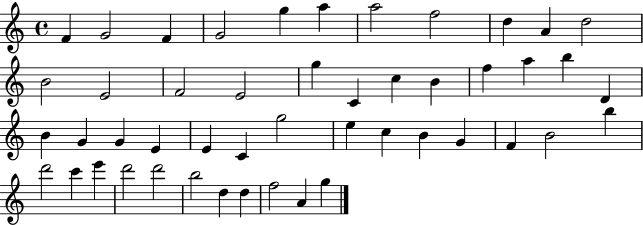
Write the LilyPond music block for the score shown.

{
  \clef treble
  \time 4/4
  \defaultTimeSignature
  \key c \major
  f'4 g'2 f'4 | g'2 g''4 a''4 | a''2 f''2 | d''4 a'4 d''2 | \break b'2 e'2 | f'2 e'2 | g''4 c'4 c''4 b'4 | f''4 a''4 b''4 d'4 | \break b'4 g'4 g'4 e'4 | e'4 c'4 g''2 | e''4 c''4 b'4 g'4 | f'4 b'2 b''4 | \break d'''2 c'''4 e'''4 | d'''2 d'''2 | b''2 d''4 d''4 | f''2 a'4 g''4 | \break \bar "|."
}